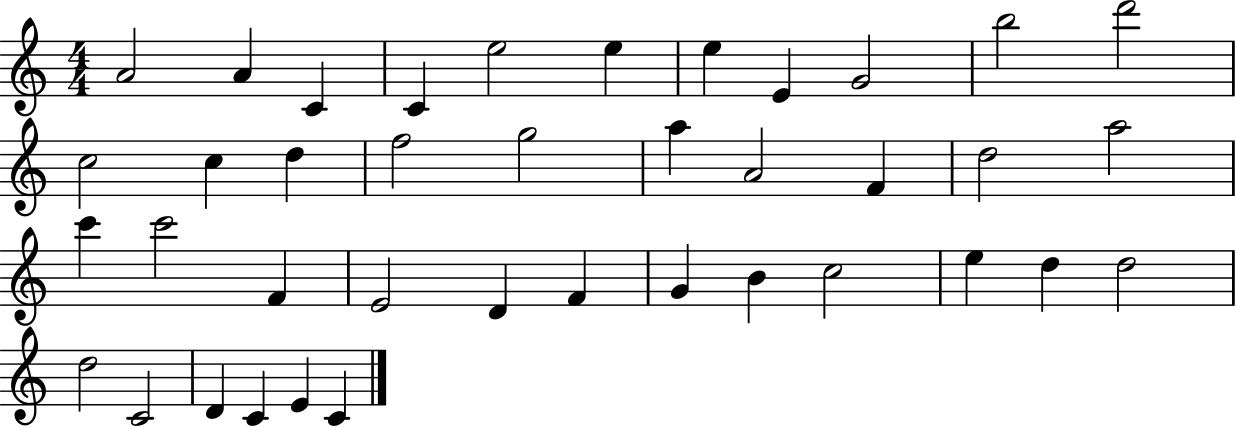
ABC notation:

X:1
T:
M:4/4
L:1/8
K:C
A4 A2 C2 | C2 e4 e2 | e2 E2 G4 | b4 d'4 |
c4 c2 d2 | f4 g4 | a2 A4 F2 | d4 a4 |
c'2 c'4 F2 | E4 D2 F2 | G2 B2 c4 | e2 d2 d4 |
d4 C4 | D2 C2 E2 C2 |]